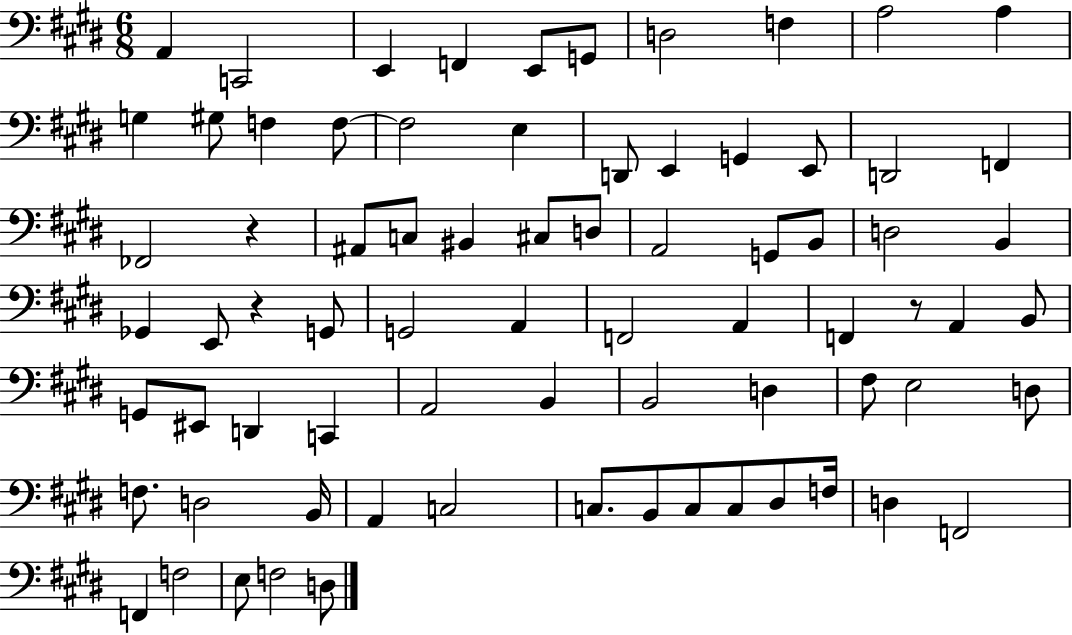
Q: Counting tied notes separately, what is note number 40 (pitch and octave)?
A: A2